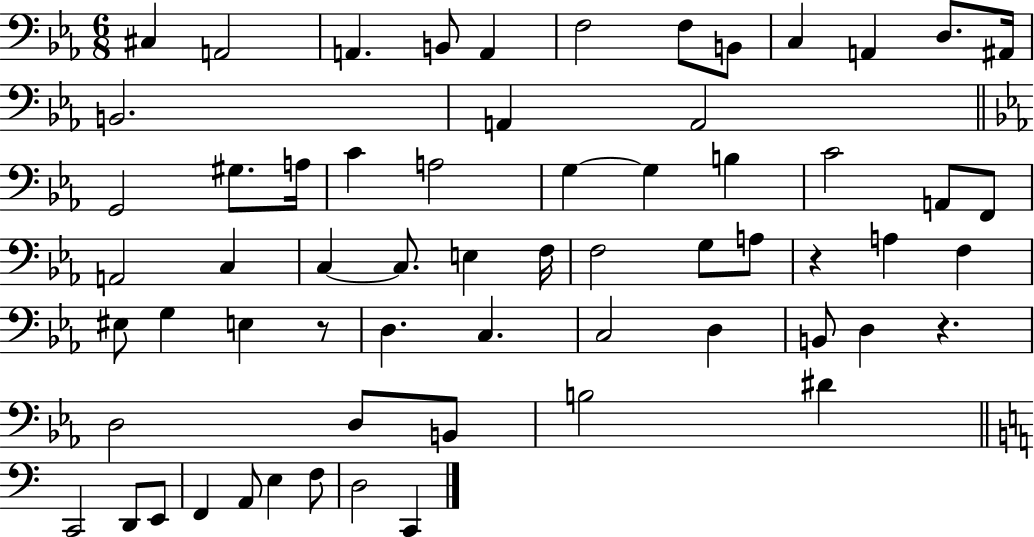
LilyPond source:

{
  \clef bass
  \numericTimeSignature
  \time 6/8
  \key ees \major
  cis4 a,2 | a,4. b,8 a,4 | f2 f8 b,8 | c4 a,4 d8. ais,16 | \break b,2. | a,4 a,2 | \bar "||" \break \key ees \major g,2 gis8. a16 | c'4 a2 | g4~ g4 b4 | c'2 a,8 f,8 | \break a,2 c4 | c4~ c8. e4 f16 | f2 g8 a8 | r4 a4 f4 | \break eis8 g4 e4 r8 | d4. c4. | c2 d4 | b,8 d4 r4. | \break d2 d8 b,8 | b2 dis'4 | \bar "||" \break \key c \major c,2 d,8 e,8 | f,4 a,8 e4 f8 | d2 c,4 | \bar "|."
}